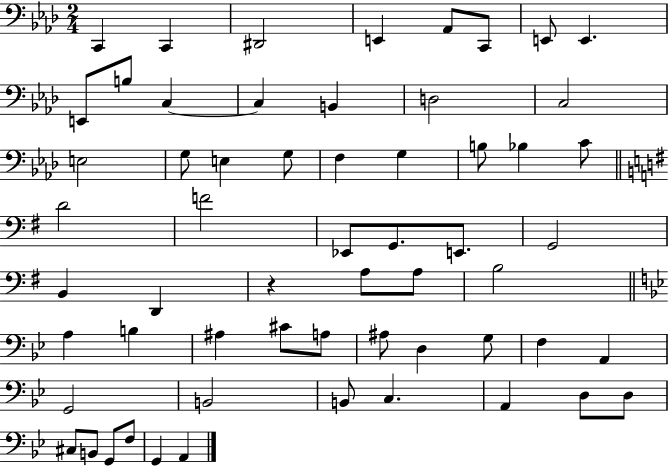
C2/q C2/q D#2/h E2/q Ab2/e C2/e E2/e E2/q. E2/e B3/e C3/q C3/q B2/q D3/h C3/h E3/h G3/e E3/q G3/e F3/q G3/q B3/e Bb3/q C4/e D4/h F4/h Eb2/e G2/e. E2/e. G2/h B2/q D2/q R/q A3/e A3/e B3/h A3/q B3/q A#3/q C#4/e A3/e A#3/e D3/q G3/e F3/q A2/q G2/h B2/h B2/e C3/q. A2/q D3/e D3/e C#3/e B2/e G2/e F3/e G2/q A2/q